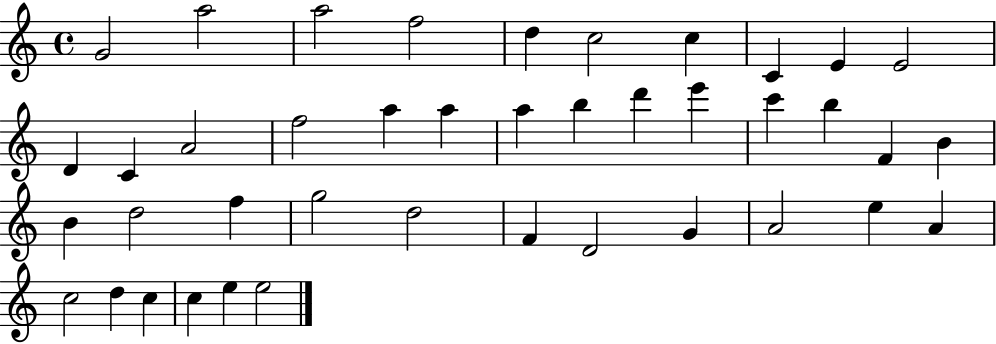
X:1
T:
M:C
L:1/8
K:C
G4 a4 | a4 f4 | d2 c4 c2 | C2 E2 E4 |
D2 C2 A4 | f4 a2 a2 | a2 b2 d'2 e'2 | c'2 b2 F2 B2 |
B2 d4 f2 | g4 d4 | F2 D4 G2 | A4 e2 A2 |
c4 d2 c2 | c2 e2 e4 |]